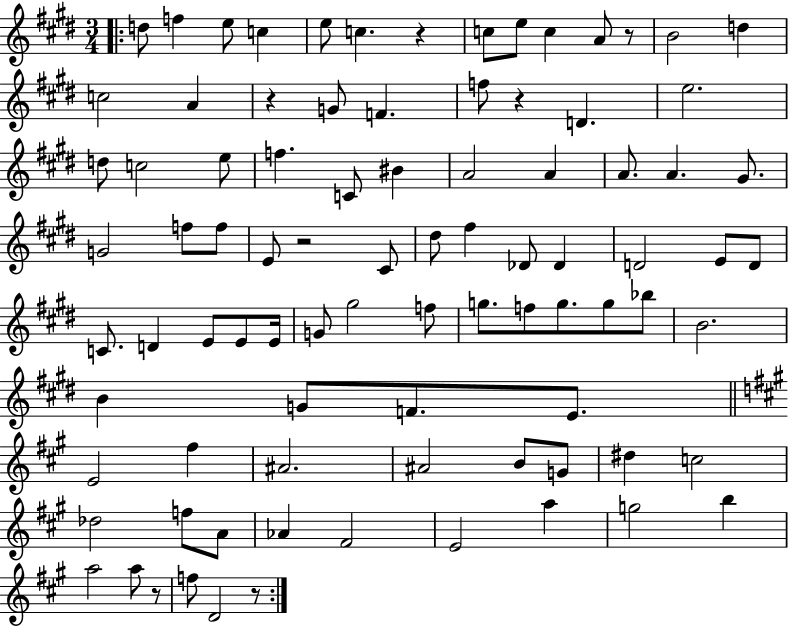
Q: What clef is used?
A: treble